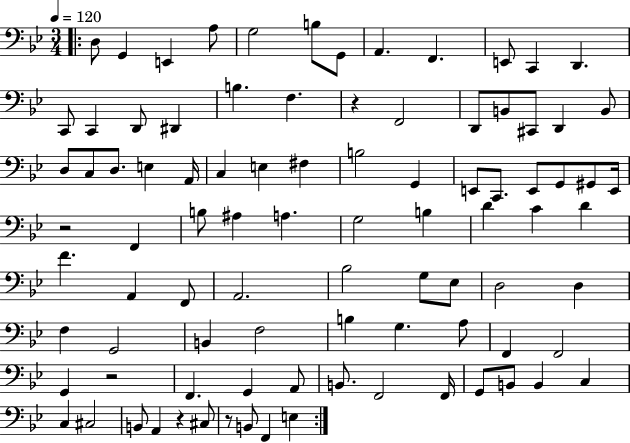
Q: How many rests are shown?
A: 5